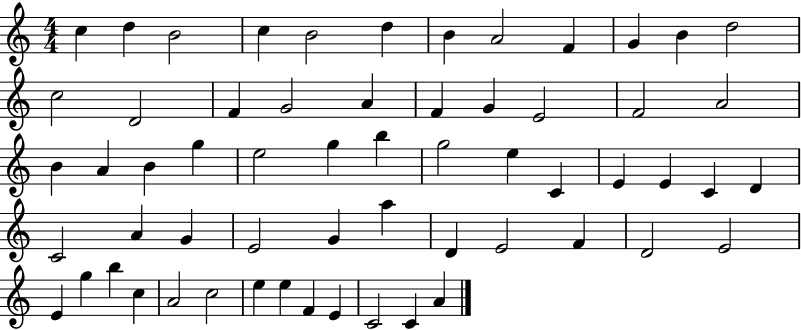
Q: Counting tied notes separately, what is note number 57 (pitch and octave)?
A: E4